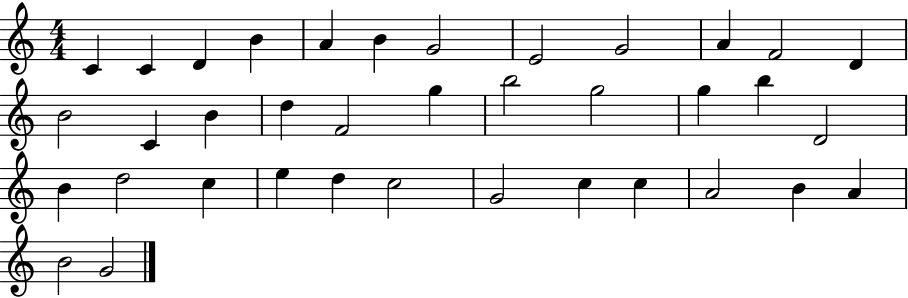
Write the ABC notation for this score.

X:1
T:
M:4/4
L:1/8
K:C
C2 C2 D2 B2 | A2 B2 G4 | E4 G4 | A2 F4 D2 |
B4 C2 B2 | d2 F4 g2 | b4 g4 | g2 b2 D4 |
B2 d4 c2 | e2 d2 c4 | G4 c2 c2 | A4 B2 A2 |
B4 G4 |]